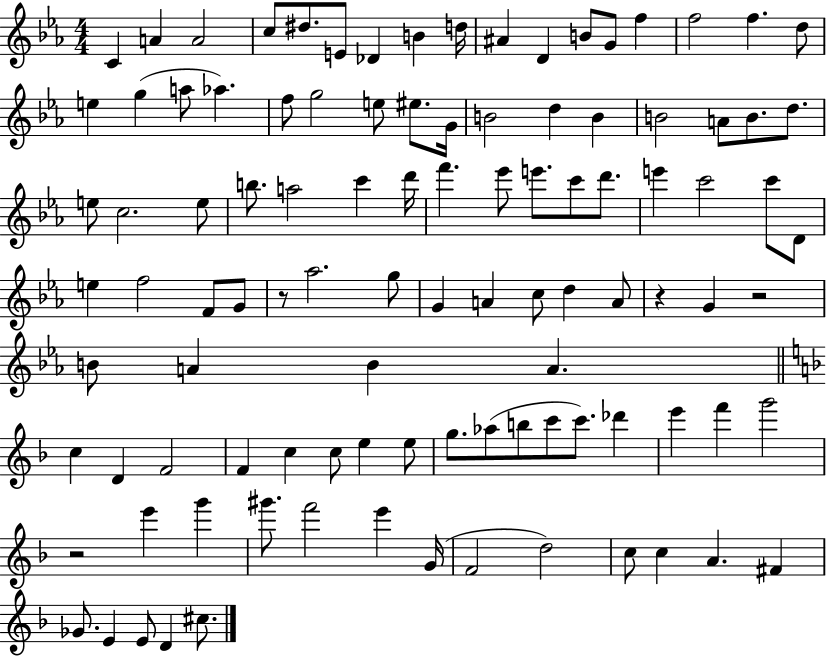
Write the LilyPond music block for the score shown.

{
  \clef treble
  \numericTimeSignature
  \time 4/4
  \key ees \major
  c'4 a'4 a'2 | c''8 dis''8. e'8 des'4 b'4 d''16 | ais'4 d'4 b'8 g'8 f''4 | f''2 f''4. d''8 | \break e''4 g''4( a''8 aes''4.) | f''8 g''2 e''8 eis''8. g'16 | b'2 d''4 b'4 | b'2 a'8 b'8. d''8. | \break e''8 c''2. e''8 | b''8. a''2 c'''4 d'''16 | f'''4. ees'''8 e'''8. c'''8 d'''8. | e'''4 c'''2 c'''8 d'8 | \break e''4 f''2 f'8 g'8 | r8 aes''2. g''8 | g'4 a'4 c''8 d''4 a'8 | r4 g'4 r2 | \break b'8 a'4 b'4 a'4. | \bar "||" \break \key d \minor c''4 d'4 f'2 | f'4 c''4 c''8 e''4 e''8 | g''8. aes''8( b''8 c'''8 c'''8.) des'''4 | e'''4 f'''4 g'''2 | \break r2 e'''4 g'''4 | gis'''8. f'''2 e'''4 g'16( | f'2 d''2) | c''8 c''4 a'4. fis'4 | \break ges'8. e'4 e'8 d'4 cis''8. | \bar "|."
}